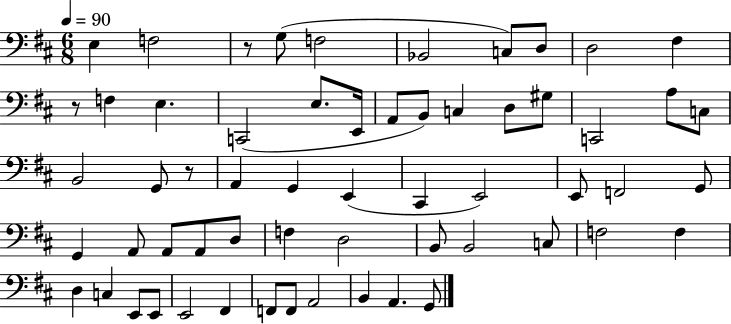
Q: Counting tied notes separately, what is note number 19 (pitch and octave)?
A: G#3